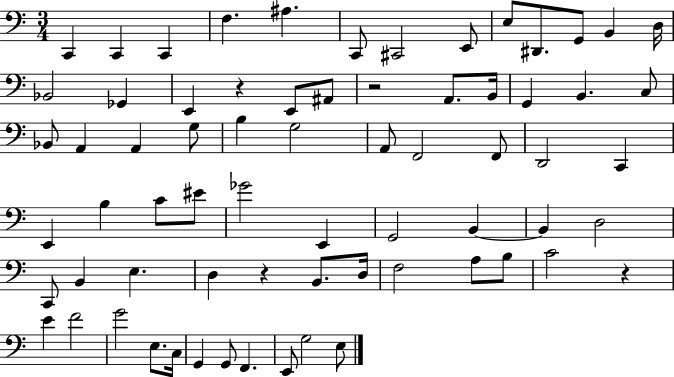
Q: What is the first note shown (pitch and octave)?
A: C2